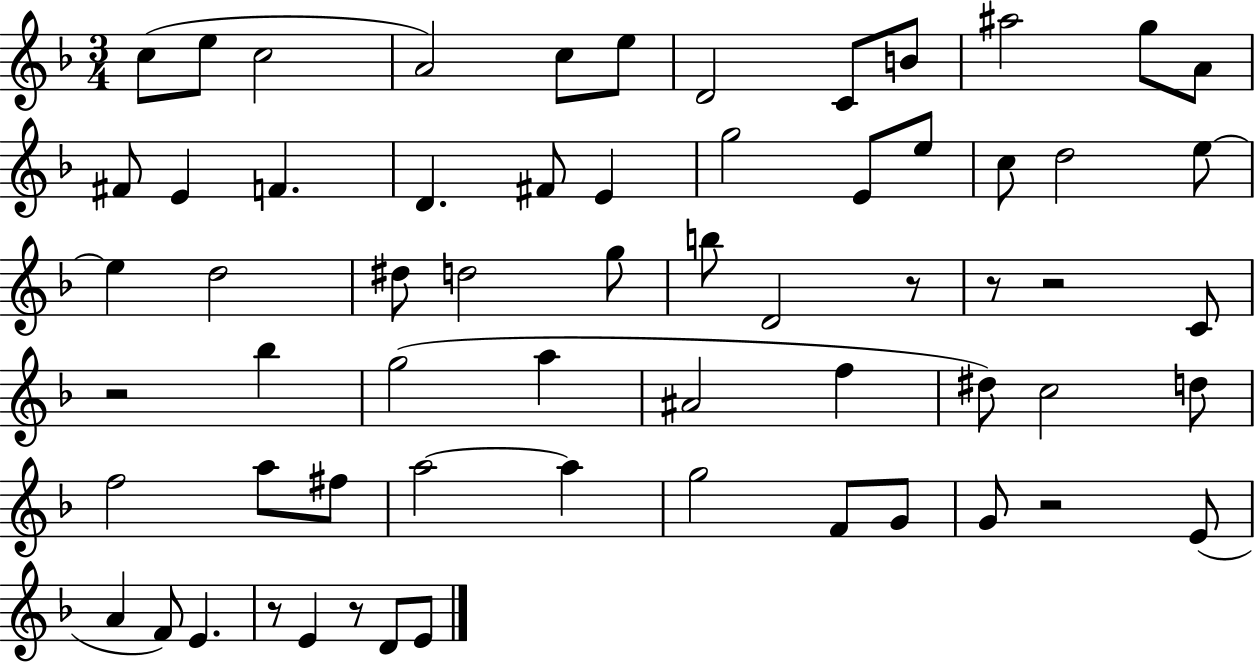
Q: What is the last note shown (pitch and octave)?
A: E4